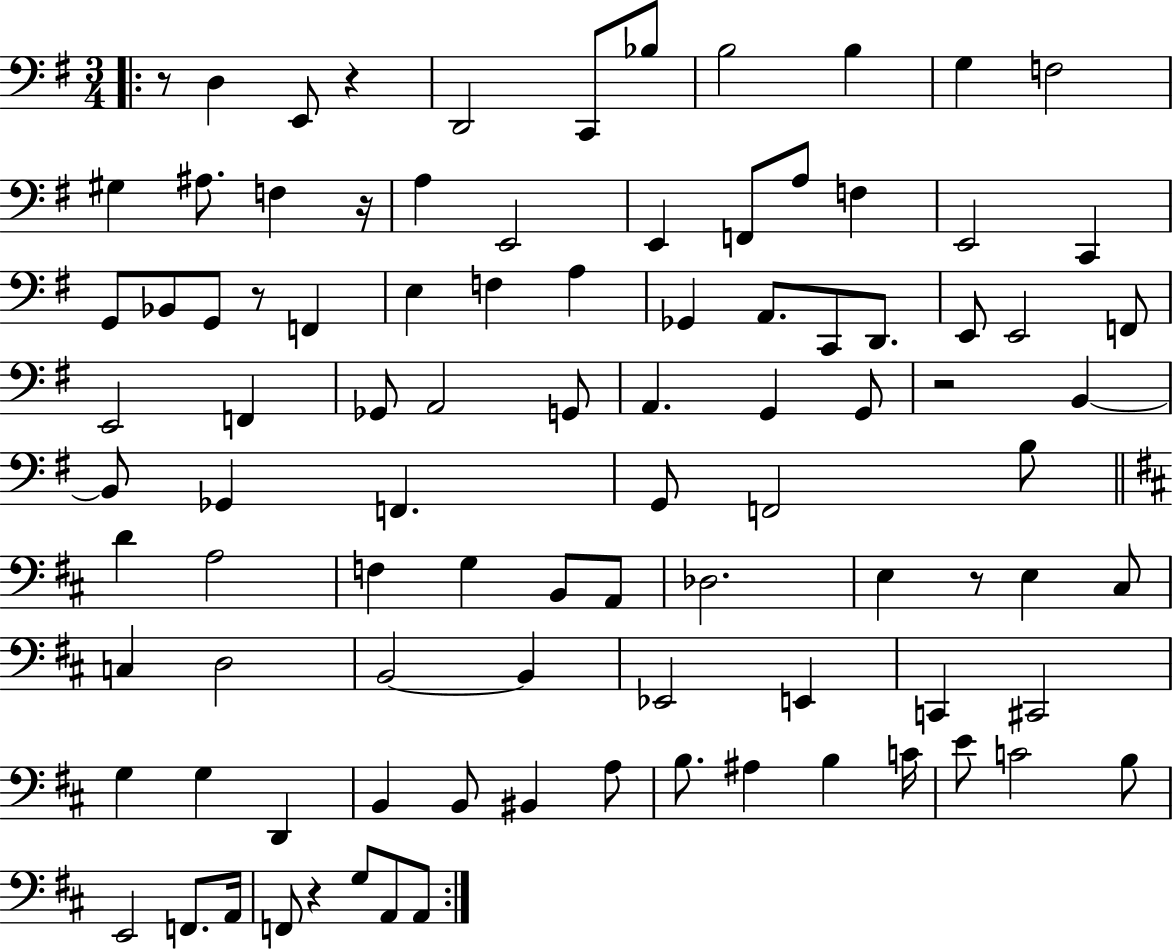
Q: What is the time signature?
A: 3/4